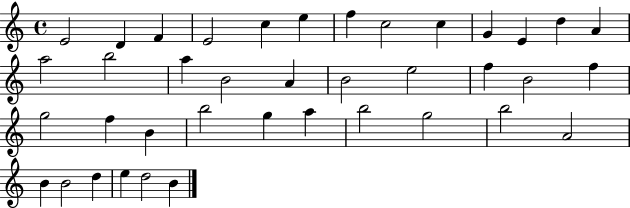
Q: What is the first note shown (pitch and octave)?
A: E4